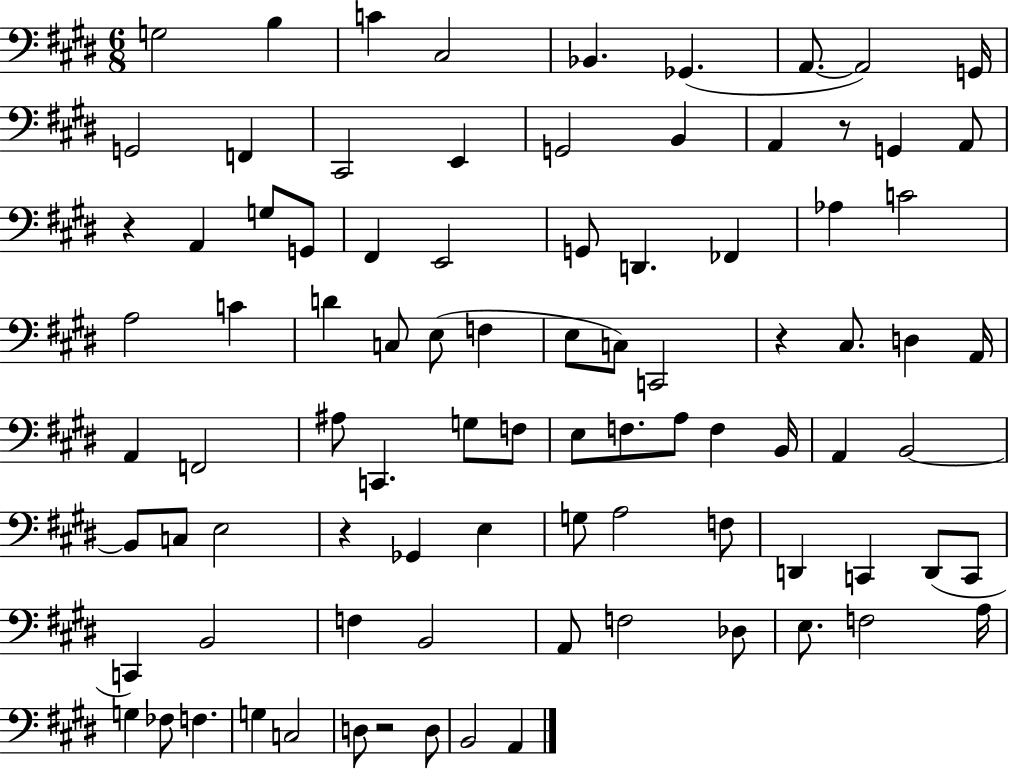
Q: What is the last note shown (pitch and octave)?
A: A2